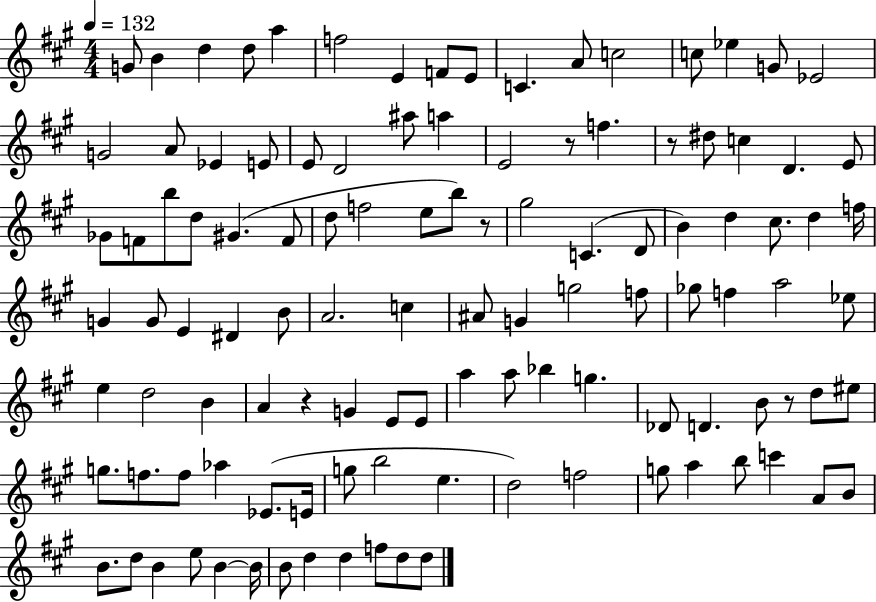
G4/e B4/q D5/q D5/e A5/q F5/h E4/q F4/e E4/e C4/q. A4/e C5/h C5/e Eb5/q G4/e Eb4/h G4/h A4/e Eb4/q E4/e E4/e D4/h A#5/e A5/q E4/h R/e F5/q. R/e D#5/e C5/q D4/q. E4/e Gb4/e F4/e B5/e D5/e G#4/q. F4/e D5/e F5/h E5/e B5/e R/e G#5/h C4/q. D4/e B4/q D5/q C#5/e. D5/q F5/s G4/q G4/e E4/q D#4/q B4/e A4/h. C5/q A#4/e G4/q G5/h F5/e Gb5/e F5/q A5/h Eb5/e E5/q D5/h B4/q A4/q R/q G4/q E4/e E4/e A5/q A5/e Bb5/q G5/q. Db4/e D4/q. B4/e R/e D5/e E#5/e G5/e. F5/e. F5/e Ab5/q Eb4/e. E4/s G5/e B5/h E5/q. D5/h F5/h G5/e A5/q B5/e C6/q A4/e B4/e B4/e. D5/e B4/q E5/e B4/q B4/s B4/e D5/q D5/q F5/e D5/e D5/e